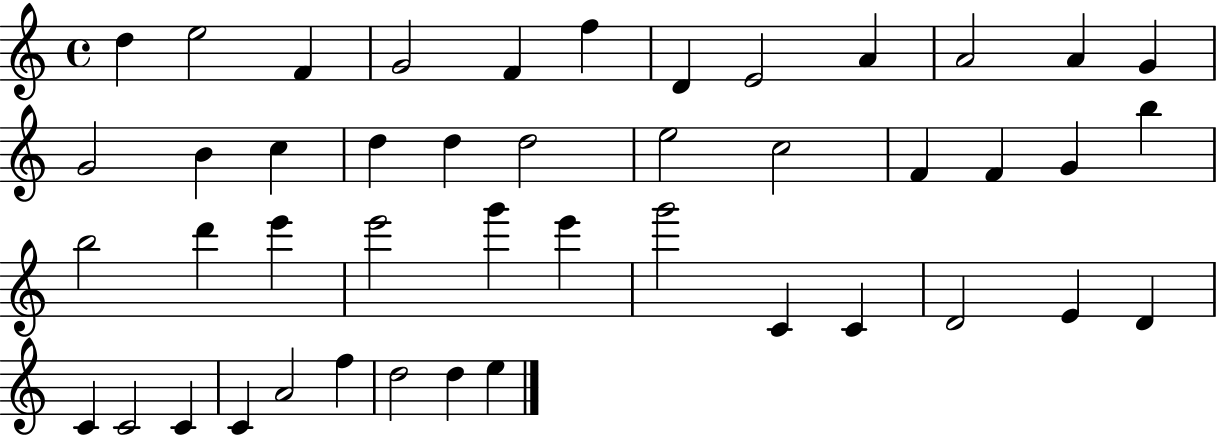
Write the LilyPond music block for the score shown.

{
  \clef treble
  \time 4/4
  \defaultTimeSignature
  \key c \major
  d''4 e''2 f'4 | g'2 f'4 f''4 | d'4 e'2 a'4 | a'2 a'4 g'4 | \break g'2 b'4 c''4 | d''4 d''4 d''2 | e''2 c''2 | f'4 f'4 g'4 b''4 | \break b''2 d'''4 e'''4 | e'''2 g'''4 e'''4 | g'''2 c'4 c'4 | d'2 e'4 d'4 | \break c'4 c'2 c'4 | c'4 a'2 f''4 | d''2 d''4 e''4 | \bar "|."
}